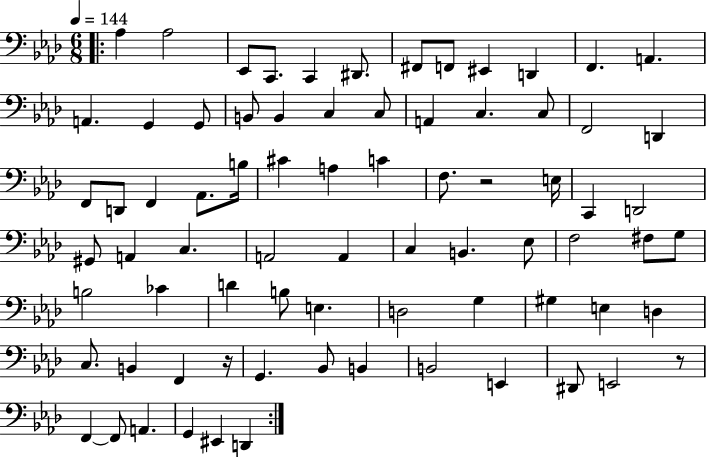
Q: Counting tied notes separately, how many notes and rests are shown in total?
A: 76